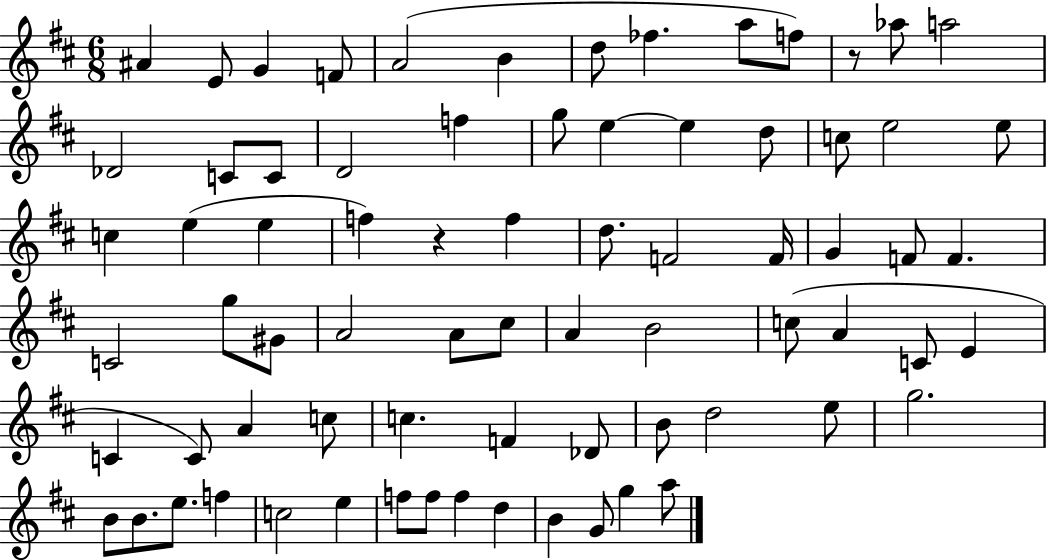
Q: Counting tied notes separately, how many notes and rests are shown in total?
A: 74